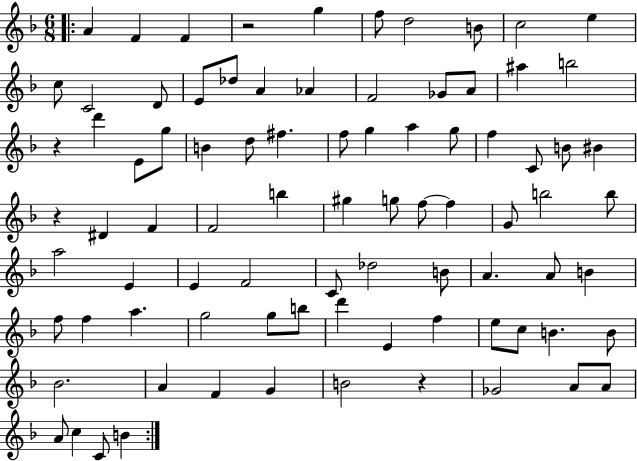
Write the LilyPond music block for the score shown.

{
  \clef treble
  \numericTimeSignature
  \time 6/8
  \key f \major
  \repeat volta 2 { \bar ".|:" a'4 f'4 f'4 | r2 g''4 | f''8 d''2 b'8 | c''2 e''4 | \break c''8 c'2 d'8 | e'8 des''8 a'4 aes'4 | f'2 ges'8 a'8 | ais''4 b''2 | \break r4 d'''4 e'8 g''8 | b'4 d''8 fis''4. | f''8 g''4 a''4 g''8 | f''4 c'8 b'8 bis'4 | \break r4 dis'4 f'4 | f'2 b''4 | gis''4 g''8 f''8~ f''4 | g'8 b''2 b''8 | \break a''2 e'4 | e'4 f'2 | c'8 des''2 b'8 | a'4. a'8 b'4 | \break f''8 f''4 a''4. | g''2 g''8 b''8 | d'''4 e'4 f''4 | e''8 c''8 b'4. b'8 | \break bes'2. | a'4 f'4 g'4 | b'2 r4 | ges'2 a'8 a'8 | \break a'8 c''4 c'8 b'4 | }
}